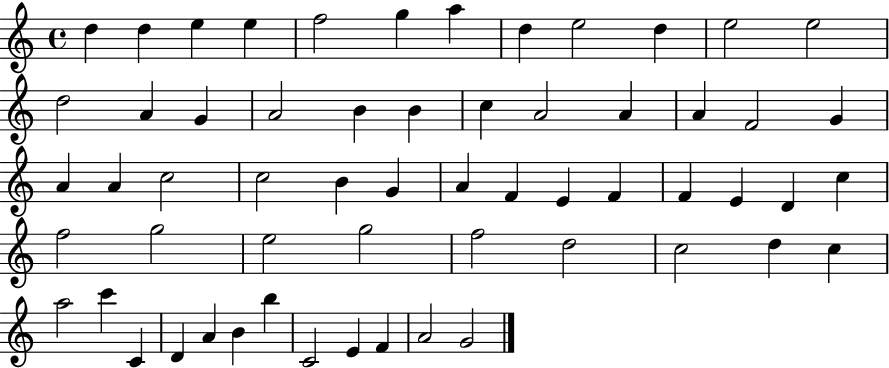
X:1
T:
M:C
L:1/8
K:C
d2 d2 e2 e2 | f4 g2 a2 | d2 e4 d2 | e4 e4 |
d4 A2 G2 | A4 B2 B2 | c2 A4 A2 | A2 F4 G2 |
A2 A2 c4 | c4 B2 G2 | A2 F2 E2 F2 | F2 E2 D2 c2 |
f4 g4 | e4 g4 | f4 d4 | c4 d2 c2 |
a4 c'2 C2 | D2 A2 B2 b2 | C4 E2 F2 | A4 G4 |]